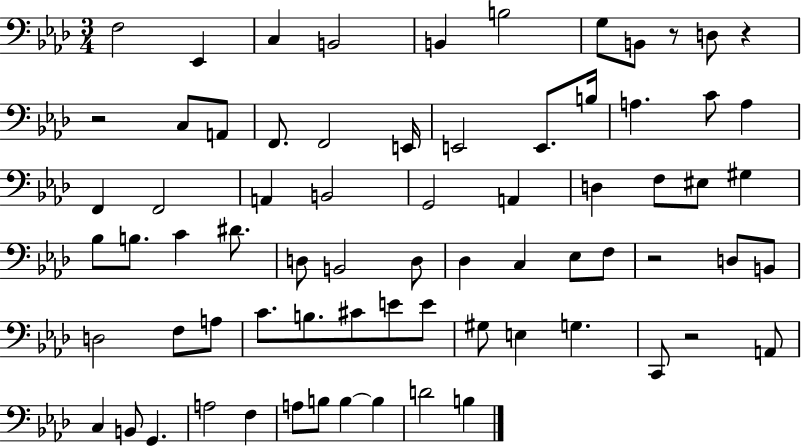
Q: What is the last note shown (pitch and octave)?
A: B3